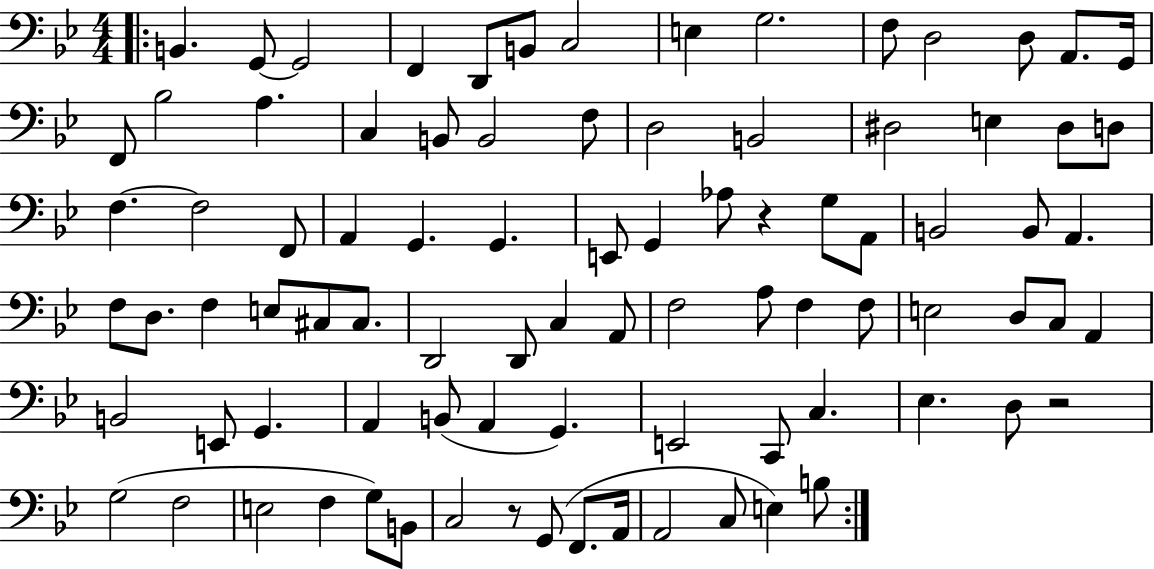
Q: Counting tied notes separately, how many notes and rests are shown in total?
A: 88